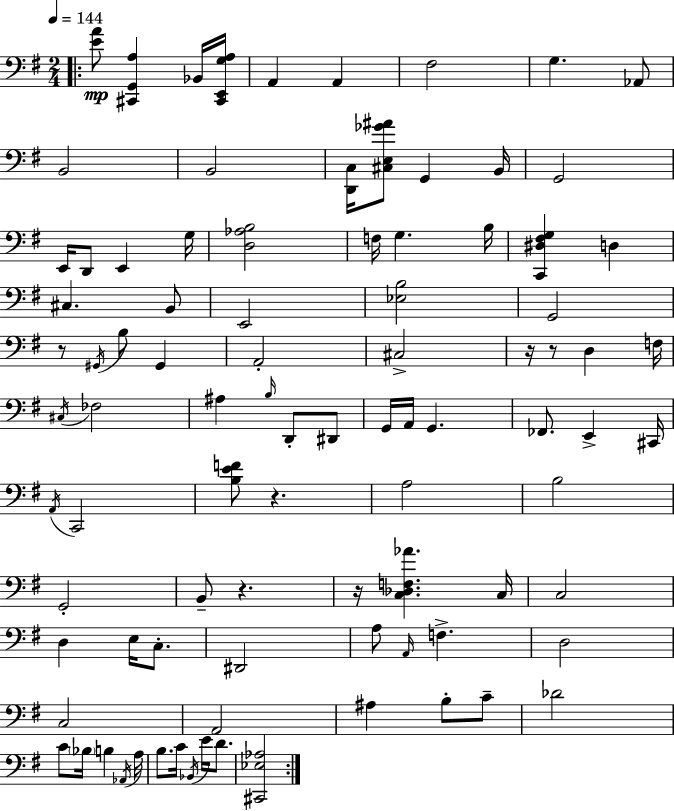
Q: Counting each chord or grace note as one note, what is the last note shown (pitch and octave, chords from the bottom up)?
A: [C#2,Eb3,Ab3]